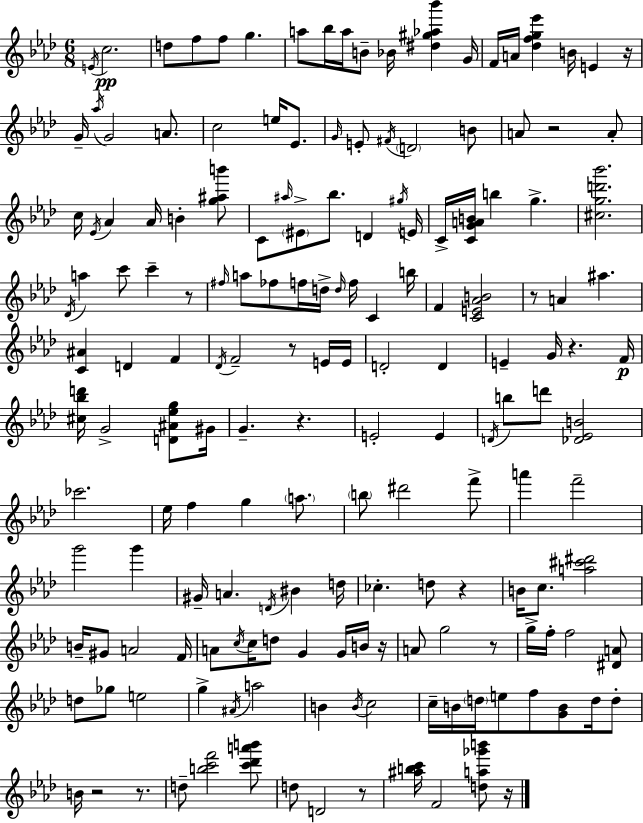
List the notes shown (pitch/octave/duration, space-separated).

{E4/s} C5/h. D5/e F5/e F5/e G5/q. A5/e Bb5/s A5/s B4/e Bb4/s [D#5,G#5,Ab5,Bb6]/q G4/s F4/s A4/s [Db5,F5,G5,Eb6]/q B4/s E4/q R/s G4/s {Ab5/s} G4/h A4/e. C5/h E5/s Eb4/e. {G4/s} E4/e {F#4/s} D4/h B4/e A4/e R/h A4/e C5/s {Eb4/s} Ab4/q Ab4/s B4/q [G5,A#5,B6]/e C4/e {A#5/s} E#4/e Bb5/e. D4/q {G#5/s} E4/s C4/s [C4,G4,A4,B4]/s B5/q G5/q. [C#5,G5,D6,Bb6]/h. {Db4/s} A5/q C6/e C6/q R/e {F#5/s} A5/e Fb5/e F5/s D5/s {D5/s} F5/s C4/q B5/s F4/q [C4,E4,Ab4,B4]/h R/e A4/q A#5/q. [C4,A#4]/q D4/q F4/q {Db4/s} F4/h R/e E4/s E4/s D4/h D4/q E4/q G4/s R/q. F4/s [C#5,Bb5,D6]/s G4/h [D4,A#4,Eb5,G5]/e G#4/s G4/q. R/q. E4/h E4/q {D4/s} B5/e D6/e [Db4,Eb4,B4]/h Cb6/h. Eb5/s F5/q G5/q A5/e. B5/e D#6/h F6/e A6/q F6/h G6/h G6/q G#4/s A4/q. {D4/s} B#4/q D5/s Cb5/q. D5/e R/q B4/s C5/e. [A5,C#6,D#6]/h B4/s G#4/e A4/h F4/s A4/e {C5/s} C5/s D5/e G4/q G4/s B4/s R/s A4/e G5/h R/e G5/s F5/s F5/h [D#4,A4]/e D5/e Gb5/e E5/h G5/q {A#4/s} A5/h B4/q {B4/s} C5/h C5/s B4/s D5/s E5/e F5/e [G4,B4]/e D5/s D5/e B4/s R/h R/e. D5/e [B5,C6,F6]/h [C6,Db6,A6,B6]/e D5/e D4/h R/e [A#5,B5,C6]/s F4/h [D5,A5,Gb6,B6]/e R/s